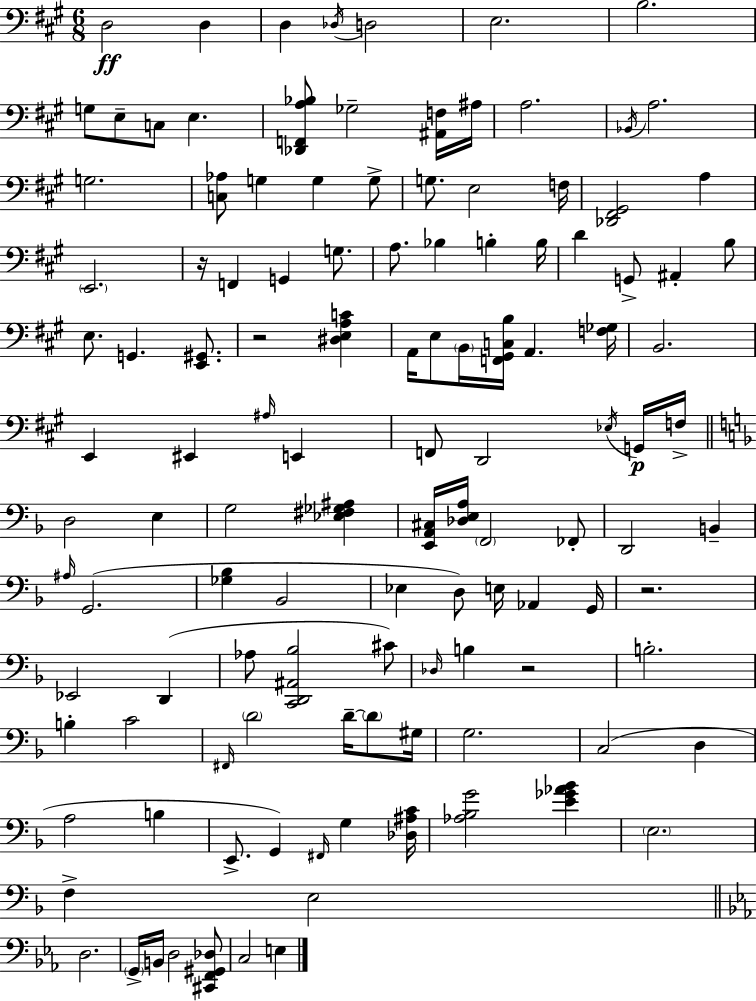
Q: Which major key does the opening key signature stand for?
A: A major